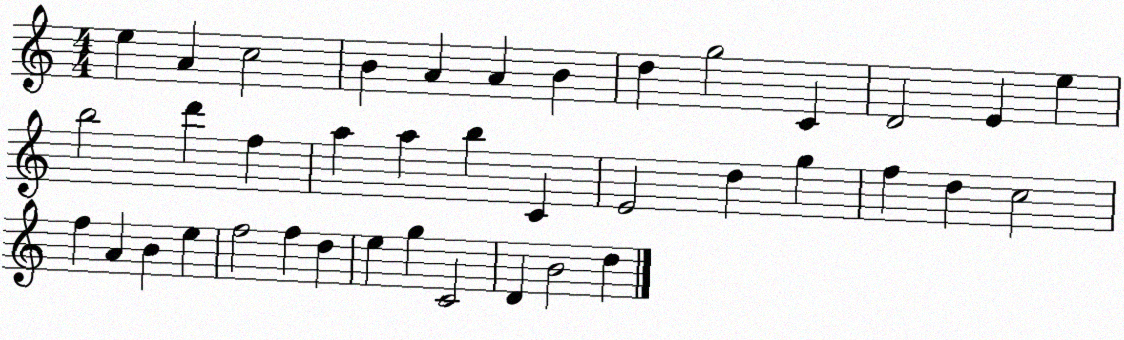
X:1
T:
M:4/4
L:1/8
K:C
e2 A2 c4 | B2 A2 A2 B2 | d2 g4 C2 | D4 E2 e2 |
b4 d'2 f2 | a2 a2 b2 C2 | E4 d2 g2 | f2 d2 c4 |
f2 A2 B2 e2 | f4 f2 d2 | e2 g2 C4 | D2 B4 d2 |]